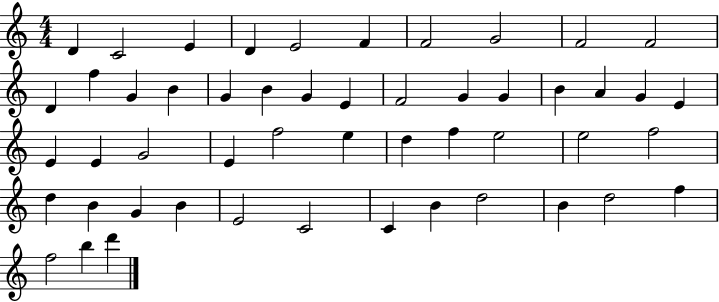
{
  \clef treble
  \numericTimeSignature
  \time 4/4
  \key c \major
  d'4 c'2 e'4 | d'4 e'2 f'4 | f'2 g'2 | f'2 f'2 | \break d'4 f''4 g'4 b'4 | g'4 b'4 g'4 e'4 | f'2 g'4 g'4 | b'4 a'4 g'4 e'4 | \break e'4 e'4 g'2 | e'4 f''2 e''4 | d''4 f''4 e''2 | e''2 f''2 | \break d''4 b'4 g'4 b'4 | e'2 c'2 | c'4 b'4 d''2 | b'4 d''2 f''4 | \break f''2 b''4 d'''4 | \bar "|."
}